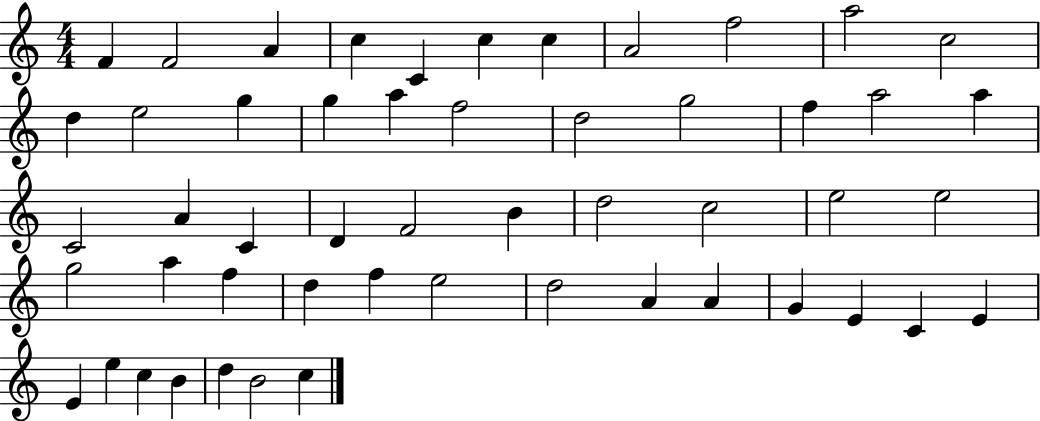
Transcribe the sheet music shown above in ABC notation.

X:1
T:
M:4/4
L:1/8
K:C
F2 F4 A2 | c2 C2 c2 c2 | A4 f4 | a4 c4 |
d2 e4 g2 | g2 a2 f4 | d4 g4 | f2 a4 a2 |
C4 A2 C2 | D2 F4 B2 | d4 c4 | e4 e4 |
g4 a2 f2 | d2 f2 e4 | d4 A2 A2 | G2 E2 C2 E2 |
E2 e2 c2 B2 | d2 B4 c2 |]